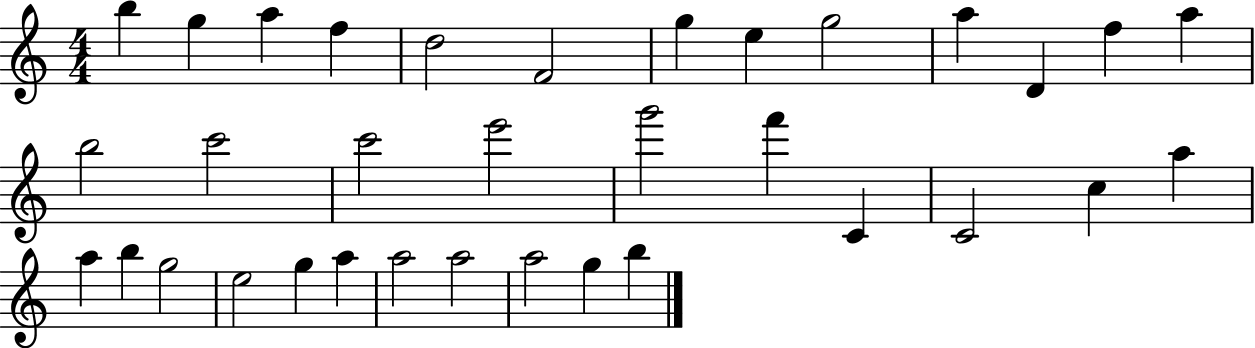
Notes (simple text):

B5/q G5/q A5/q F5/q D5/h F4/h G5/q E5/q G5/h A5/q D4/q F5/q A5/q B5/h C6/h C6/h E6/h G6/h F6/q C4/q C4/h C5/q A5/q A5/q B5/q G5/h E5/h G5/q A5/q A5/h A5/h A5/h G5/q B5/q